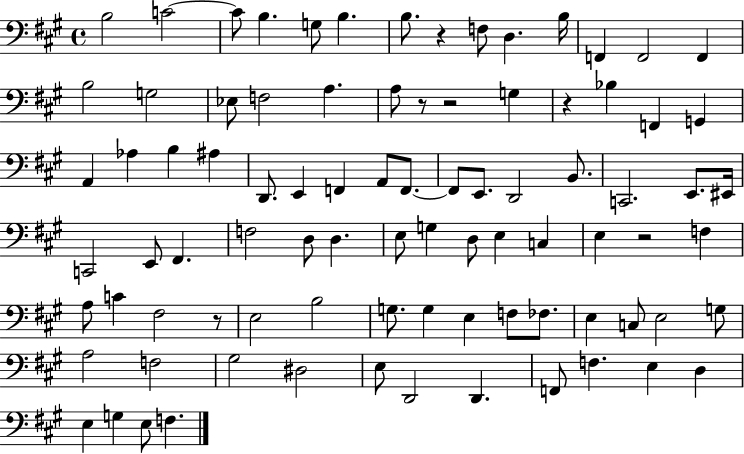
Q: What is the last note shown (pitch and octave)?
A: F3